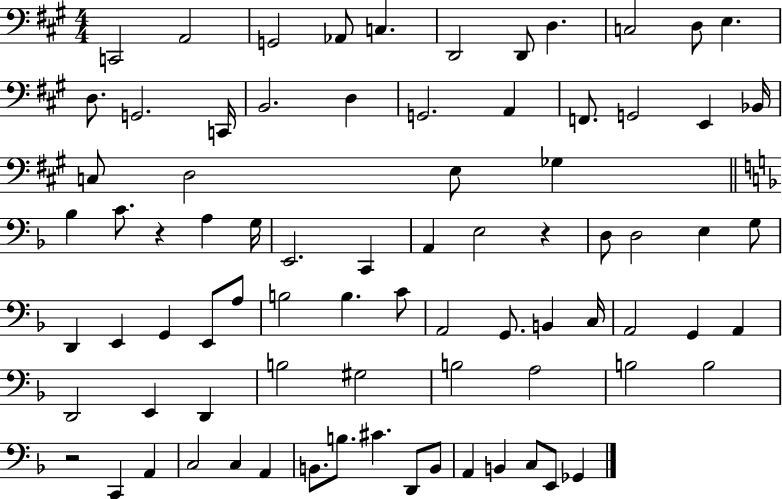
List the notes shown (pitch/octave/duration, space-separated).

C2/h A2/h G2/h Ab2/e C3/q. D2/h D2/e D3/q. C3/h D3/e E3/q. D3/e. G2/h. C2/s B2/h. D3/q G2/h. A2/q F2/e. G2/h E2/q Bb2/s C3/e D3/h E3/e Gb3/q Bb3/q C4/e. R/q A3/q G3/s E2/h. C2/q A2/q E3/h R/q D3/e D3/h E3/q G3/e D2/q E2/q G2/q E2/e A3/e B3/h B3/q. C4/e A2/h G2/e. B2/q C3/s A2/h G2/q A2/q D2/h E2/q D2/q B3/h G#3/h B3/h A3/h B3/h B3/h R/h C2/q A2/q C3/h C3/q A2/q B2/e. B3/e. C#4/q. D2/e B2/e A2/q B2/q C3/e E2/e Gb2/q